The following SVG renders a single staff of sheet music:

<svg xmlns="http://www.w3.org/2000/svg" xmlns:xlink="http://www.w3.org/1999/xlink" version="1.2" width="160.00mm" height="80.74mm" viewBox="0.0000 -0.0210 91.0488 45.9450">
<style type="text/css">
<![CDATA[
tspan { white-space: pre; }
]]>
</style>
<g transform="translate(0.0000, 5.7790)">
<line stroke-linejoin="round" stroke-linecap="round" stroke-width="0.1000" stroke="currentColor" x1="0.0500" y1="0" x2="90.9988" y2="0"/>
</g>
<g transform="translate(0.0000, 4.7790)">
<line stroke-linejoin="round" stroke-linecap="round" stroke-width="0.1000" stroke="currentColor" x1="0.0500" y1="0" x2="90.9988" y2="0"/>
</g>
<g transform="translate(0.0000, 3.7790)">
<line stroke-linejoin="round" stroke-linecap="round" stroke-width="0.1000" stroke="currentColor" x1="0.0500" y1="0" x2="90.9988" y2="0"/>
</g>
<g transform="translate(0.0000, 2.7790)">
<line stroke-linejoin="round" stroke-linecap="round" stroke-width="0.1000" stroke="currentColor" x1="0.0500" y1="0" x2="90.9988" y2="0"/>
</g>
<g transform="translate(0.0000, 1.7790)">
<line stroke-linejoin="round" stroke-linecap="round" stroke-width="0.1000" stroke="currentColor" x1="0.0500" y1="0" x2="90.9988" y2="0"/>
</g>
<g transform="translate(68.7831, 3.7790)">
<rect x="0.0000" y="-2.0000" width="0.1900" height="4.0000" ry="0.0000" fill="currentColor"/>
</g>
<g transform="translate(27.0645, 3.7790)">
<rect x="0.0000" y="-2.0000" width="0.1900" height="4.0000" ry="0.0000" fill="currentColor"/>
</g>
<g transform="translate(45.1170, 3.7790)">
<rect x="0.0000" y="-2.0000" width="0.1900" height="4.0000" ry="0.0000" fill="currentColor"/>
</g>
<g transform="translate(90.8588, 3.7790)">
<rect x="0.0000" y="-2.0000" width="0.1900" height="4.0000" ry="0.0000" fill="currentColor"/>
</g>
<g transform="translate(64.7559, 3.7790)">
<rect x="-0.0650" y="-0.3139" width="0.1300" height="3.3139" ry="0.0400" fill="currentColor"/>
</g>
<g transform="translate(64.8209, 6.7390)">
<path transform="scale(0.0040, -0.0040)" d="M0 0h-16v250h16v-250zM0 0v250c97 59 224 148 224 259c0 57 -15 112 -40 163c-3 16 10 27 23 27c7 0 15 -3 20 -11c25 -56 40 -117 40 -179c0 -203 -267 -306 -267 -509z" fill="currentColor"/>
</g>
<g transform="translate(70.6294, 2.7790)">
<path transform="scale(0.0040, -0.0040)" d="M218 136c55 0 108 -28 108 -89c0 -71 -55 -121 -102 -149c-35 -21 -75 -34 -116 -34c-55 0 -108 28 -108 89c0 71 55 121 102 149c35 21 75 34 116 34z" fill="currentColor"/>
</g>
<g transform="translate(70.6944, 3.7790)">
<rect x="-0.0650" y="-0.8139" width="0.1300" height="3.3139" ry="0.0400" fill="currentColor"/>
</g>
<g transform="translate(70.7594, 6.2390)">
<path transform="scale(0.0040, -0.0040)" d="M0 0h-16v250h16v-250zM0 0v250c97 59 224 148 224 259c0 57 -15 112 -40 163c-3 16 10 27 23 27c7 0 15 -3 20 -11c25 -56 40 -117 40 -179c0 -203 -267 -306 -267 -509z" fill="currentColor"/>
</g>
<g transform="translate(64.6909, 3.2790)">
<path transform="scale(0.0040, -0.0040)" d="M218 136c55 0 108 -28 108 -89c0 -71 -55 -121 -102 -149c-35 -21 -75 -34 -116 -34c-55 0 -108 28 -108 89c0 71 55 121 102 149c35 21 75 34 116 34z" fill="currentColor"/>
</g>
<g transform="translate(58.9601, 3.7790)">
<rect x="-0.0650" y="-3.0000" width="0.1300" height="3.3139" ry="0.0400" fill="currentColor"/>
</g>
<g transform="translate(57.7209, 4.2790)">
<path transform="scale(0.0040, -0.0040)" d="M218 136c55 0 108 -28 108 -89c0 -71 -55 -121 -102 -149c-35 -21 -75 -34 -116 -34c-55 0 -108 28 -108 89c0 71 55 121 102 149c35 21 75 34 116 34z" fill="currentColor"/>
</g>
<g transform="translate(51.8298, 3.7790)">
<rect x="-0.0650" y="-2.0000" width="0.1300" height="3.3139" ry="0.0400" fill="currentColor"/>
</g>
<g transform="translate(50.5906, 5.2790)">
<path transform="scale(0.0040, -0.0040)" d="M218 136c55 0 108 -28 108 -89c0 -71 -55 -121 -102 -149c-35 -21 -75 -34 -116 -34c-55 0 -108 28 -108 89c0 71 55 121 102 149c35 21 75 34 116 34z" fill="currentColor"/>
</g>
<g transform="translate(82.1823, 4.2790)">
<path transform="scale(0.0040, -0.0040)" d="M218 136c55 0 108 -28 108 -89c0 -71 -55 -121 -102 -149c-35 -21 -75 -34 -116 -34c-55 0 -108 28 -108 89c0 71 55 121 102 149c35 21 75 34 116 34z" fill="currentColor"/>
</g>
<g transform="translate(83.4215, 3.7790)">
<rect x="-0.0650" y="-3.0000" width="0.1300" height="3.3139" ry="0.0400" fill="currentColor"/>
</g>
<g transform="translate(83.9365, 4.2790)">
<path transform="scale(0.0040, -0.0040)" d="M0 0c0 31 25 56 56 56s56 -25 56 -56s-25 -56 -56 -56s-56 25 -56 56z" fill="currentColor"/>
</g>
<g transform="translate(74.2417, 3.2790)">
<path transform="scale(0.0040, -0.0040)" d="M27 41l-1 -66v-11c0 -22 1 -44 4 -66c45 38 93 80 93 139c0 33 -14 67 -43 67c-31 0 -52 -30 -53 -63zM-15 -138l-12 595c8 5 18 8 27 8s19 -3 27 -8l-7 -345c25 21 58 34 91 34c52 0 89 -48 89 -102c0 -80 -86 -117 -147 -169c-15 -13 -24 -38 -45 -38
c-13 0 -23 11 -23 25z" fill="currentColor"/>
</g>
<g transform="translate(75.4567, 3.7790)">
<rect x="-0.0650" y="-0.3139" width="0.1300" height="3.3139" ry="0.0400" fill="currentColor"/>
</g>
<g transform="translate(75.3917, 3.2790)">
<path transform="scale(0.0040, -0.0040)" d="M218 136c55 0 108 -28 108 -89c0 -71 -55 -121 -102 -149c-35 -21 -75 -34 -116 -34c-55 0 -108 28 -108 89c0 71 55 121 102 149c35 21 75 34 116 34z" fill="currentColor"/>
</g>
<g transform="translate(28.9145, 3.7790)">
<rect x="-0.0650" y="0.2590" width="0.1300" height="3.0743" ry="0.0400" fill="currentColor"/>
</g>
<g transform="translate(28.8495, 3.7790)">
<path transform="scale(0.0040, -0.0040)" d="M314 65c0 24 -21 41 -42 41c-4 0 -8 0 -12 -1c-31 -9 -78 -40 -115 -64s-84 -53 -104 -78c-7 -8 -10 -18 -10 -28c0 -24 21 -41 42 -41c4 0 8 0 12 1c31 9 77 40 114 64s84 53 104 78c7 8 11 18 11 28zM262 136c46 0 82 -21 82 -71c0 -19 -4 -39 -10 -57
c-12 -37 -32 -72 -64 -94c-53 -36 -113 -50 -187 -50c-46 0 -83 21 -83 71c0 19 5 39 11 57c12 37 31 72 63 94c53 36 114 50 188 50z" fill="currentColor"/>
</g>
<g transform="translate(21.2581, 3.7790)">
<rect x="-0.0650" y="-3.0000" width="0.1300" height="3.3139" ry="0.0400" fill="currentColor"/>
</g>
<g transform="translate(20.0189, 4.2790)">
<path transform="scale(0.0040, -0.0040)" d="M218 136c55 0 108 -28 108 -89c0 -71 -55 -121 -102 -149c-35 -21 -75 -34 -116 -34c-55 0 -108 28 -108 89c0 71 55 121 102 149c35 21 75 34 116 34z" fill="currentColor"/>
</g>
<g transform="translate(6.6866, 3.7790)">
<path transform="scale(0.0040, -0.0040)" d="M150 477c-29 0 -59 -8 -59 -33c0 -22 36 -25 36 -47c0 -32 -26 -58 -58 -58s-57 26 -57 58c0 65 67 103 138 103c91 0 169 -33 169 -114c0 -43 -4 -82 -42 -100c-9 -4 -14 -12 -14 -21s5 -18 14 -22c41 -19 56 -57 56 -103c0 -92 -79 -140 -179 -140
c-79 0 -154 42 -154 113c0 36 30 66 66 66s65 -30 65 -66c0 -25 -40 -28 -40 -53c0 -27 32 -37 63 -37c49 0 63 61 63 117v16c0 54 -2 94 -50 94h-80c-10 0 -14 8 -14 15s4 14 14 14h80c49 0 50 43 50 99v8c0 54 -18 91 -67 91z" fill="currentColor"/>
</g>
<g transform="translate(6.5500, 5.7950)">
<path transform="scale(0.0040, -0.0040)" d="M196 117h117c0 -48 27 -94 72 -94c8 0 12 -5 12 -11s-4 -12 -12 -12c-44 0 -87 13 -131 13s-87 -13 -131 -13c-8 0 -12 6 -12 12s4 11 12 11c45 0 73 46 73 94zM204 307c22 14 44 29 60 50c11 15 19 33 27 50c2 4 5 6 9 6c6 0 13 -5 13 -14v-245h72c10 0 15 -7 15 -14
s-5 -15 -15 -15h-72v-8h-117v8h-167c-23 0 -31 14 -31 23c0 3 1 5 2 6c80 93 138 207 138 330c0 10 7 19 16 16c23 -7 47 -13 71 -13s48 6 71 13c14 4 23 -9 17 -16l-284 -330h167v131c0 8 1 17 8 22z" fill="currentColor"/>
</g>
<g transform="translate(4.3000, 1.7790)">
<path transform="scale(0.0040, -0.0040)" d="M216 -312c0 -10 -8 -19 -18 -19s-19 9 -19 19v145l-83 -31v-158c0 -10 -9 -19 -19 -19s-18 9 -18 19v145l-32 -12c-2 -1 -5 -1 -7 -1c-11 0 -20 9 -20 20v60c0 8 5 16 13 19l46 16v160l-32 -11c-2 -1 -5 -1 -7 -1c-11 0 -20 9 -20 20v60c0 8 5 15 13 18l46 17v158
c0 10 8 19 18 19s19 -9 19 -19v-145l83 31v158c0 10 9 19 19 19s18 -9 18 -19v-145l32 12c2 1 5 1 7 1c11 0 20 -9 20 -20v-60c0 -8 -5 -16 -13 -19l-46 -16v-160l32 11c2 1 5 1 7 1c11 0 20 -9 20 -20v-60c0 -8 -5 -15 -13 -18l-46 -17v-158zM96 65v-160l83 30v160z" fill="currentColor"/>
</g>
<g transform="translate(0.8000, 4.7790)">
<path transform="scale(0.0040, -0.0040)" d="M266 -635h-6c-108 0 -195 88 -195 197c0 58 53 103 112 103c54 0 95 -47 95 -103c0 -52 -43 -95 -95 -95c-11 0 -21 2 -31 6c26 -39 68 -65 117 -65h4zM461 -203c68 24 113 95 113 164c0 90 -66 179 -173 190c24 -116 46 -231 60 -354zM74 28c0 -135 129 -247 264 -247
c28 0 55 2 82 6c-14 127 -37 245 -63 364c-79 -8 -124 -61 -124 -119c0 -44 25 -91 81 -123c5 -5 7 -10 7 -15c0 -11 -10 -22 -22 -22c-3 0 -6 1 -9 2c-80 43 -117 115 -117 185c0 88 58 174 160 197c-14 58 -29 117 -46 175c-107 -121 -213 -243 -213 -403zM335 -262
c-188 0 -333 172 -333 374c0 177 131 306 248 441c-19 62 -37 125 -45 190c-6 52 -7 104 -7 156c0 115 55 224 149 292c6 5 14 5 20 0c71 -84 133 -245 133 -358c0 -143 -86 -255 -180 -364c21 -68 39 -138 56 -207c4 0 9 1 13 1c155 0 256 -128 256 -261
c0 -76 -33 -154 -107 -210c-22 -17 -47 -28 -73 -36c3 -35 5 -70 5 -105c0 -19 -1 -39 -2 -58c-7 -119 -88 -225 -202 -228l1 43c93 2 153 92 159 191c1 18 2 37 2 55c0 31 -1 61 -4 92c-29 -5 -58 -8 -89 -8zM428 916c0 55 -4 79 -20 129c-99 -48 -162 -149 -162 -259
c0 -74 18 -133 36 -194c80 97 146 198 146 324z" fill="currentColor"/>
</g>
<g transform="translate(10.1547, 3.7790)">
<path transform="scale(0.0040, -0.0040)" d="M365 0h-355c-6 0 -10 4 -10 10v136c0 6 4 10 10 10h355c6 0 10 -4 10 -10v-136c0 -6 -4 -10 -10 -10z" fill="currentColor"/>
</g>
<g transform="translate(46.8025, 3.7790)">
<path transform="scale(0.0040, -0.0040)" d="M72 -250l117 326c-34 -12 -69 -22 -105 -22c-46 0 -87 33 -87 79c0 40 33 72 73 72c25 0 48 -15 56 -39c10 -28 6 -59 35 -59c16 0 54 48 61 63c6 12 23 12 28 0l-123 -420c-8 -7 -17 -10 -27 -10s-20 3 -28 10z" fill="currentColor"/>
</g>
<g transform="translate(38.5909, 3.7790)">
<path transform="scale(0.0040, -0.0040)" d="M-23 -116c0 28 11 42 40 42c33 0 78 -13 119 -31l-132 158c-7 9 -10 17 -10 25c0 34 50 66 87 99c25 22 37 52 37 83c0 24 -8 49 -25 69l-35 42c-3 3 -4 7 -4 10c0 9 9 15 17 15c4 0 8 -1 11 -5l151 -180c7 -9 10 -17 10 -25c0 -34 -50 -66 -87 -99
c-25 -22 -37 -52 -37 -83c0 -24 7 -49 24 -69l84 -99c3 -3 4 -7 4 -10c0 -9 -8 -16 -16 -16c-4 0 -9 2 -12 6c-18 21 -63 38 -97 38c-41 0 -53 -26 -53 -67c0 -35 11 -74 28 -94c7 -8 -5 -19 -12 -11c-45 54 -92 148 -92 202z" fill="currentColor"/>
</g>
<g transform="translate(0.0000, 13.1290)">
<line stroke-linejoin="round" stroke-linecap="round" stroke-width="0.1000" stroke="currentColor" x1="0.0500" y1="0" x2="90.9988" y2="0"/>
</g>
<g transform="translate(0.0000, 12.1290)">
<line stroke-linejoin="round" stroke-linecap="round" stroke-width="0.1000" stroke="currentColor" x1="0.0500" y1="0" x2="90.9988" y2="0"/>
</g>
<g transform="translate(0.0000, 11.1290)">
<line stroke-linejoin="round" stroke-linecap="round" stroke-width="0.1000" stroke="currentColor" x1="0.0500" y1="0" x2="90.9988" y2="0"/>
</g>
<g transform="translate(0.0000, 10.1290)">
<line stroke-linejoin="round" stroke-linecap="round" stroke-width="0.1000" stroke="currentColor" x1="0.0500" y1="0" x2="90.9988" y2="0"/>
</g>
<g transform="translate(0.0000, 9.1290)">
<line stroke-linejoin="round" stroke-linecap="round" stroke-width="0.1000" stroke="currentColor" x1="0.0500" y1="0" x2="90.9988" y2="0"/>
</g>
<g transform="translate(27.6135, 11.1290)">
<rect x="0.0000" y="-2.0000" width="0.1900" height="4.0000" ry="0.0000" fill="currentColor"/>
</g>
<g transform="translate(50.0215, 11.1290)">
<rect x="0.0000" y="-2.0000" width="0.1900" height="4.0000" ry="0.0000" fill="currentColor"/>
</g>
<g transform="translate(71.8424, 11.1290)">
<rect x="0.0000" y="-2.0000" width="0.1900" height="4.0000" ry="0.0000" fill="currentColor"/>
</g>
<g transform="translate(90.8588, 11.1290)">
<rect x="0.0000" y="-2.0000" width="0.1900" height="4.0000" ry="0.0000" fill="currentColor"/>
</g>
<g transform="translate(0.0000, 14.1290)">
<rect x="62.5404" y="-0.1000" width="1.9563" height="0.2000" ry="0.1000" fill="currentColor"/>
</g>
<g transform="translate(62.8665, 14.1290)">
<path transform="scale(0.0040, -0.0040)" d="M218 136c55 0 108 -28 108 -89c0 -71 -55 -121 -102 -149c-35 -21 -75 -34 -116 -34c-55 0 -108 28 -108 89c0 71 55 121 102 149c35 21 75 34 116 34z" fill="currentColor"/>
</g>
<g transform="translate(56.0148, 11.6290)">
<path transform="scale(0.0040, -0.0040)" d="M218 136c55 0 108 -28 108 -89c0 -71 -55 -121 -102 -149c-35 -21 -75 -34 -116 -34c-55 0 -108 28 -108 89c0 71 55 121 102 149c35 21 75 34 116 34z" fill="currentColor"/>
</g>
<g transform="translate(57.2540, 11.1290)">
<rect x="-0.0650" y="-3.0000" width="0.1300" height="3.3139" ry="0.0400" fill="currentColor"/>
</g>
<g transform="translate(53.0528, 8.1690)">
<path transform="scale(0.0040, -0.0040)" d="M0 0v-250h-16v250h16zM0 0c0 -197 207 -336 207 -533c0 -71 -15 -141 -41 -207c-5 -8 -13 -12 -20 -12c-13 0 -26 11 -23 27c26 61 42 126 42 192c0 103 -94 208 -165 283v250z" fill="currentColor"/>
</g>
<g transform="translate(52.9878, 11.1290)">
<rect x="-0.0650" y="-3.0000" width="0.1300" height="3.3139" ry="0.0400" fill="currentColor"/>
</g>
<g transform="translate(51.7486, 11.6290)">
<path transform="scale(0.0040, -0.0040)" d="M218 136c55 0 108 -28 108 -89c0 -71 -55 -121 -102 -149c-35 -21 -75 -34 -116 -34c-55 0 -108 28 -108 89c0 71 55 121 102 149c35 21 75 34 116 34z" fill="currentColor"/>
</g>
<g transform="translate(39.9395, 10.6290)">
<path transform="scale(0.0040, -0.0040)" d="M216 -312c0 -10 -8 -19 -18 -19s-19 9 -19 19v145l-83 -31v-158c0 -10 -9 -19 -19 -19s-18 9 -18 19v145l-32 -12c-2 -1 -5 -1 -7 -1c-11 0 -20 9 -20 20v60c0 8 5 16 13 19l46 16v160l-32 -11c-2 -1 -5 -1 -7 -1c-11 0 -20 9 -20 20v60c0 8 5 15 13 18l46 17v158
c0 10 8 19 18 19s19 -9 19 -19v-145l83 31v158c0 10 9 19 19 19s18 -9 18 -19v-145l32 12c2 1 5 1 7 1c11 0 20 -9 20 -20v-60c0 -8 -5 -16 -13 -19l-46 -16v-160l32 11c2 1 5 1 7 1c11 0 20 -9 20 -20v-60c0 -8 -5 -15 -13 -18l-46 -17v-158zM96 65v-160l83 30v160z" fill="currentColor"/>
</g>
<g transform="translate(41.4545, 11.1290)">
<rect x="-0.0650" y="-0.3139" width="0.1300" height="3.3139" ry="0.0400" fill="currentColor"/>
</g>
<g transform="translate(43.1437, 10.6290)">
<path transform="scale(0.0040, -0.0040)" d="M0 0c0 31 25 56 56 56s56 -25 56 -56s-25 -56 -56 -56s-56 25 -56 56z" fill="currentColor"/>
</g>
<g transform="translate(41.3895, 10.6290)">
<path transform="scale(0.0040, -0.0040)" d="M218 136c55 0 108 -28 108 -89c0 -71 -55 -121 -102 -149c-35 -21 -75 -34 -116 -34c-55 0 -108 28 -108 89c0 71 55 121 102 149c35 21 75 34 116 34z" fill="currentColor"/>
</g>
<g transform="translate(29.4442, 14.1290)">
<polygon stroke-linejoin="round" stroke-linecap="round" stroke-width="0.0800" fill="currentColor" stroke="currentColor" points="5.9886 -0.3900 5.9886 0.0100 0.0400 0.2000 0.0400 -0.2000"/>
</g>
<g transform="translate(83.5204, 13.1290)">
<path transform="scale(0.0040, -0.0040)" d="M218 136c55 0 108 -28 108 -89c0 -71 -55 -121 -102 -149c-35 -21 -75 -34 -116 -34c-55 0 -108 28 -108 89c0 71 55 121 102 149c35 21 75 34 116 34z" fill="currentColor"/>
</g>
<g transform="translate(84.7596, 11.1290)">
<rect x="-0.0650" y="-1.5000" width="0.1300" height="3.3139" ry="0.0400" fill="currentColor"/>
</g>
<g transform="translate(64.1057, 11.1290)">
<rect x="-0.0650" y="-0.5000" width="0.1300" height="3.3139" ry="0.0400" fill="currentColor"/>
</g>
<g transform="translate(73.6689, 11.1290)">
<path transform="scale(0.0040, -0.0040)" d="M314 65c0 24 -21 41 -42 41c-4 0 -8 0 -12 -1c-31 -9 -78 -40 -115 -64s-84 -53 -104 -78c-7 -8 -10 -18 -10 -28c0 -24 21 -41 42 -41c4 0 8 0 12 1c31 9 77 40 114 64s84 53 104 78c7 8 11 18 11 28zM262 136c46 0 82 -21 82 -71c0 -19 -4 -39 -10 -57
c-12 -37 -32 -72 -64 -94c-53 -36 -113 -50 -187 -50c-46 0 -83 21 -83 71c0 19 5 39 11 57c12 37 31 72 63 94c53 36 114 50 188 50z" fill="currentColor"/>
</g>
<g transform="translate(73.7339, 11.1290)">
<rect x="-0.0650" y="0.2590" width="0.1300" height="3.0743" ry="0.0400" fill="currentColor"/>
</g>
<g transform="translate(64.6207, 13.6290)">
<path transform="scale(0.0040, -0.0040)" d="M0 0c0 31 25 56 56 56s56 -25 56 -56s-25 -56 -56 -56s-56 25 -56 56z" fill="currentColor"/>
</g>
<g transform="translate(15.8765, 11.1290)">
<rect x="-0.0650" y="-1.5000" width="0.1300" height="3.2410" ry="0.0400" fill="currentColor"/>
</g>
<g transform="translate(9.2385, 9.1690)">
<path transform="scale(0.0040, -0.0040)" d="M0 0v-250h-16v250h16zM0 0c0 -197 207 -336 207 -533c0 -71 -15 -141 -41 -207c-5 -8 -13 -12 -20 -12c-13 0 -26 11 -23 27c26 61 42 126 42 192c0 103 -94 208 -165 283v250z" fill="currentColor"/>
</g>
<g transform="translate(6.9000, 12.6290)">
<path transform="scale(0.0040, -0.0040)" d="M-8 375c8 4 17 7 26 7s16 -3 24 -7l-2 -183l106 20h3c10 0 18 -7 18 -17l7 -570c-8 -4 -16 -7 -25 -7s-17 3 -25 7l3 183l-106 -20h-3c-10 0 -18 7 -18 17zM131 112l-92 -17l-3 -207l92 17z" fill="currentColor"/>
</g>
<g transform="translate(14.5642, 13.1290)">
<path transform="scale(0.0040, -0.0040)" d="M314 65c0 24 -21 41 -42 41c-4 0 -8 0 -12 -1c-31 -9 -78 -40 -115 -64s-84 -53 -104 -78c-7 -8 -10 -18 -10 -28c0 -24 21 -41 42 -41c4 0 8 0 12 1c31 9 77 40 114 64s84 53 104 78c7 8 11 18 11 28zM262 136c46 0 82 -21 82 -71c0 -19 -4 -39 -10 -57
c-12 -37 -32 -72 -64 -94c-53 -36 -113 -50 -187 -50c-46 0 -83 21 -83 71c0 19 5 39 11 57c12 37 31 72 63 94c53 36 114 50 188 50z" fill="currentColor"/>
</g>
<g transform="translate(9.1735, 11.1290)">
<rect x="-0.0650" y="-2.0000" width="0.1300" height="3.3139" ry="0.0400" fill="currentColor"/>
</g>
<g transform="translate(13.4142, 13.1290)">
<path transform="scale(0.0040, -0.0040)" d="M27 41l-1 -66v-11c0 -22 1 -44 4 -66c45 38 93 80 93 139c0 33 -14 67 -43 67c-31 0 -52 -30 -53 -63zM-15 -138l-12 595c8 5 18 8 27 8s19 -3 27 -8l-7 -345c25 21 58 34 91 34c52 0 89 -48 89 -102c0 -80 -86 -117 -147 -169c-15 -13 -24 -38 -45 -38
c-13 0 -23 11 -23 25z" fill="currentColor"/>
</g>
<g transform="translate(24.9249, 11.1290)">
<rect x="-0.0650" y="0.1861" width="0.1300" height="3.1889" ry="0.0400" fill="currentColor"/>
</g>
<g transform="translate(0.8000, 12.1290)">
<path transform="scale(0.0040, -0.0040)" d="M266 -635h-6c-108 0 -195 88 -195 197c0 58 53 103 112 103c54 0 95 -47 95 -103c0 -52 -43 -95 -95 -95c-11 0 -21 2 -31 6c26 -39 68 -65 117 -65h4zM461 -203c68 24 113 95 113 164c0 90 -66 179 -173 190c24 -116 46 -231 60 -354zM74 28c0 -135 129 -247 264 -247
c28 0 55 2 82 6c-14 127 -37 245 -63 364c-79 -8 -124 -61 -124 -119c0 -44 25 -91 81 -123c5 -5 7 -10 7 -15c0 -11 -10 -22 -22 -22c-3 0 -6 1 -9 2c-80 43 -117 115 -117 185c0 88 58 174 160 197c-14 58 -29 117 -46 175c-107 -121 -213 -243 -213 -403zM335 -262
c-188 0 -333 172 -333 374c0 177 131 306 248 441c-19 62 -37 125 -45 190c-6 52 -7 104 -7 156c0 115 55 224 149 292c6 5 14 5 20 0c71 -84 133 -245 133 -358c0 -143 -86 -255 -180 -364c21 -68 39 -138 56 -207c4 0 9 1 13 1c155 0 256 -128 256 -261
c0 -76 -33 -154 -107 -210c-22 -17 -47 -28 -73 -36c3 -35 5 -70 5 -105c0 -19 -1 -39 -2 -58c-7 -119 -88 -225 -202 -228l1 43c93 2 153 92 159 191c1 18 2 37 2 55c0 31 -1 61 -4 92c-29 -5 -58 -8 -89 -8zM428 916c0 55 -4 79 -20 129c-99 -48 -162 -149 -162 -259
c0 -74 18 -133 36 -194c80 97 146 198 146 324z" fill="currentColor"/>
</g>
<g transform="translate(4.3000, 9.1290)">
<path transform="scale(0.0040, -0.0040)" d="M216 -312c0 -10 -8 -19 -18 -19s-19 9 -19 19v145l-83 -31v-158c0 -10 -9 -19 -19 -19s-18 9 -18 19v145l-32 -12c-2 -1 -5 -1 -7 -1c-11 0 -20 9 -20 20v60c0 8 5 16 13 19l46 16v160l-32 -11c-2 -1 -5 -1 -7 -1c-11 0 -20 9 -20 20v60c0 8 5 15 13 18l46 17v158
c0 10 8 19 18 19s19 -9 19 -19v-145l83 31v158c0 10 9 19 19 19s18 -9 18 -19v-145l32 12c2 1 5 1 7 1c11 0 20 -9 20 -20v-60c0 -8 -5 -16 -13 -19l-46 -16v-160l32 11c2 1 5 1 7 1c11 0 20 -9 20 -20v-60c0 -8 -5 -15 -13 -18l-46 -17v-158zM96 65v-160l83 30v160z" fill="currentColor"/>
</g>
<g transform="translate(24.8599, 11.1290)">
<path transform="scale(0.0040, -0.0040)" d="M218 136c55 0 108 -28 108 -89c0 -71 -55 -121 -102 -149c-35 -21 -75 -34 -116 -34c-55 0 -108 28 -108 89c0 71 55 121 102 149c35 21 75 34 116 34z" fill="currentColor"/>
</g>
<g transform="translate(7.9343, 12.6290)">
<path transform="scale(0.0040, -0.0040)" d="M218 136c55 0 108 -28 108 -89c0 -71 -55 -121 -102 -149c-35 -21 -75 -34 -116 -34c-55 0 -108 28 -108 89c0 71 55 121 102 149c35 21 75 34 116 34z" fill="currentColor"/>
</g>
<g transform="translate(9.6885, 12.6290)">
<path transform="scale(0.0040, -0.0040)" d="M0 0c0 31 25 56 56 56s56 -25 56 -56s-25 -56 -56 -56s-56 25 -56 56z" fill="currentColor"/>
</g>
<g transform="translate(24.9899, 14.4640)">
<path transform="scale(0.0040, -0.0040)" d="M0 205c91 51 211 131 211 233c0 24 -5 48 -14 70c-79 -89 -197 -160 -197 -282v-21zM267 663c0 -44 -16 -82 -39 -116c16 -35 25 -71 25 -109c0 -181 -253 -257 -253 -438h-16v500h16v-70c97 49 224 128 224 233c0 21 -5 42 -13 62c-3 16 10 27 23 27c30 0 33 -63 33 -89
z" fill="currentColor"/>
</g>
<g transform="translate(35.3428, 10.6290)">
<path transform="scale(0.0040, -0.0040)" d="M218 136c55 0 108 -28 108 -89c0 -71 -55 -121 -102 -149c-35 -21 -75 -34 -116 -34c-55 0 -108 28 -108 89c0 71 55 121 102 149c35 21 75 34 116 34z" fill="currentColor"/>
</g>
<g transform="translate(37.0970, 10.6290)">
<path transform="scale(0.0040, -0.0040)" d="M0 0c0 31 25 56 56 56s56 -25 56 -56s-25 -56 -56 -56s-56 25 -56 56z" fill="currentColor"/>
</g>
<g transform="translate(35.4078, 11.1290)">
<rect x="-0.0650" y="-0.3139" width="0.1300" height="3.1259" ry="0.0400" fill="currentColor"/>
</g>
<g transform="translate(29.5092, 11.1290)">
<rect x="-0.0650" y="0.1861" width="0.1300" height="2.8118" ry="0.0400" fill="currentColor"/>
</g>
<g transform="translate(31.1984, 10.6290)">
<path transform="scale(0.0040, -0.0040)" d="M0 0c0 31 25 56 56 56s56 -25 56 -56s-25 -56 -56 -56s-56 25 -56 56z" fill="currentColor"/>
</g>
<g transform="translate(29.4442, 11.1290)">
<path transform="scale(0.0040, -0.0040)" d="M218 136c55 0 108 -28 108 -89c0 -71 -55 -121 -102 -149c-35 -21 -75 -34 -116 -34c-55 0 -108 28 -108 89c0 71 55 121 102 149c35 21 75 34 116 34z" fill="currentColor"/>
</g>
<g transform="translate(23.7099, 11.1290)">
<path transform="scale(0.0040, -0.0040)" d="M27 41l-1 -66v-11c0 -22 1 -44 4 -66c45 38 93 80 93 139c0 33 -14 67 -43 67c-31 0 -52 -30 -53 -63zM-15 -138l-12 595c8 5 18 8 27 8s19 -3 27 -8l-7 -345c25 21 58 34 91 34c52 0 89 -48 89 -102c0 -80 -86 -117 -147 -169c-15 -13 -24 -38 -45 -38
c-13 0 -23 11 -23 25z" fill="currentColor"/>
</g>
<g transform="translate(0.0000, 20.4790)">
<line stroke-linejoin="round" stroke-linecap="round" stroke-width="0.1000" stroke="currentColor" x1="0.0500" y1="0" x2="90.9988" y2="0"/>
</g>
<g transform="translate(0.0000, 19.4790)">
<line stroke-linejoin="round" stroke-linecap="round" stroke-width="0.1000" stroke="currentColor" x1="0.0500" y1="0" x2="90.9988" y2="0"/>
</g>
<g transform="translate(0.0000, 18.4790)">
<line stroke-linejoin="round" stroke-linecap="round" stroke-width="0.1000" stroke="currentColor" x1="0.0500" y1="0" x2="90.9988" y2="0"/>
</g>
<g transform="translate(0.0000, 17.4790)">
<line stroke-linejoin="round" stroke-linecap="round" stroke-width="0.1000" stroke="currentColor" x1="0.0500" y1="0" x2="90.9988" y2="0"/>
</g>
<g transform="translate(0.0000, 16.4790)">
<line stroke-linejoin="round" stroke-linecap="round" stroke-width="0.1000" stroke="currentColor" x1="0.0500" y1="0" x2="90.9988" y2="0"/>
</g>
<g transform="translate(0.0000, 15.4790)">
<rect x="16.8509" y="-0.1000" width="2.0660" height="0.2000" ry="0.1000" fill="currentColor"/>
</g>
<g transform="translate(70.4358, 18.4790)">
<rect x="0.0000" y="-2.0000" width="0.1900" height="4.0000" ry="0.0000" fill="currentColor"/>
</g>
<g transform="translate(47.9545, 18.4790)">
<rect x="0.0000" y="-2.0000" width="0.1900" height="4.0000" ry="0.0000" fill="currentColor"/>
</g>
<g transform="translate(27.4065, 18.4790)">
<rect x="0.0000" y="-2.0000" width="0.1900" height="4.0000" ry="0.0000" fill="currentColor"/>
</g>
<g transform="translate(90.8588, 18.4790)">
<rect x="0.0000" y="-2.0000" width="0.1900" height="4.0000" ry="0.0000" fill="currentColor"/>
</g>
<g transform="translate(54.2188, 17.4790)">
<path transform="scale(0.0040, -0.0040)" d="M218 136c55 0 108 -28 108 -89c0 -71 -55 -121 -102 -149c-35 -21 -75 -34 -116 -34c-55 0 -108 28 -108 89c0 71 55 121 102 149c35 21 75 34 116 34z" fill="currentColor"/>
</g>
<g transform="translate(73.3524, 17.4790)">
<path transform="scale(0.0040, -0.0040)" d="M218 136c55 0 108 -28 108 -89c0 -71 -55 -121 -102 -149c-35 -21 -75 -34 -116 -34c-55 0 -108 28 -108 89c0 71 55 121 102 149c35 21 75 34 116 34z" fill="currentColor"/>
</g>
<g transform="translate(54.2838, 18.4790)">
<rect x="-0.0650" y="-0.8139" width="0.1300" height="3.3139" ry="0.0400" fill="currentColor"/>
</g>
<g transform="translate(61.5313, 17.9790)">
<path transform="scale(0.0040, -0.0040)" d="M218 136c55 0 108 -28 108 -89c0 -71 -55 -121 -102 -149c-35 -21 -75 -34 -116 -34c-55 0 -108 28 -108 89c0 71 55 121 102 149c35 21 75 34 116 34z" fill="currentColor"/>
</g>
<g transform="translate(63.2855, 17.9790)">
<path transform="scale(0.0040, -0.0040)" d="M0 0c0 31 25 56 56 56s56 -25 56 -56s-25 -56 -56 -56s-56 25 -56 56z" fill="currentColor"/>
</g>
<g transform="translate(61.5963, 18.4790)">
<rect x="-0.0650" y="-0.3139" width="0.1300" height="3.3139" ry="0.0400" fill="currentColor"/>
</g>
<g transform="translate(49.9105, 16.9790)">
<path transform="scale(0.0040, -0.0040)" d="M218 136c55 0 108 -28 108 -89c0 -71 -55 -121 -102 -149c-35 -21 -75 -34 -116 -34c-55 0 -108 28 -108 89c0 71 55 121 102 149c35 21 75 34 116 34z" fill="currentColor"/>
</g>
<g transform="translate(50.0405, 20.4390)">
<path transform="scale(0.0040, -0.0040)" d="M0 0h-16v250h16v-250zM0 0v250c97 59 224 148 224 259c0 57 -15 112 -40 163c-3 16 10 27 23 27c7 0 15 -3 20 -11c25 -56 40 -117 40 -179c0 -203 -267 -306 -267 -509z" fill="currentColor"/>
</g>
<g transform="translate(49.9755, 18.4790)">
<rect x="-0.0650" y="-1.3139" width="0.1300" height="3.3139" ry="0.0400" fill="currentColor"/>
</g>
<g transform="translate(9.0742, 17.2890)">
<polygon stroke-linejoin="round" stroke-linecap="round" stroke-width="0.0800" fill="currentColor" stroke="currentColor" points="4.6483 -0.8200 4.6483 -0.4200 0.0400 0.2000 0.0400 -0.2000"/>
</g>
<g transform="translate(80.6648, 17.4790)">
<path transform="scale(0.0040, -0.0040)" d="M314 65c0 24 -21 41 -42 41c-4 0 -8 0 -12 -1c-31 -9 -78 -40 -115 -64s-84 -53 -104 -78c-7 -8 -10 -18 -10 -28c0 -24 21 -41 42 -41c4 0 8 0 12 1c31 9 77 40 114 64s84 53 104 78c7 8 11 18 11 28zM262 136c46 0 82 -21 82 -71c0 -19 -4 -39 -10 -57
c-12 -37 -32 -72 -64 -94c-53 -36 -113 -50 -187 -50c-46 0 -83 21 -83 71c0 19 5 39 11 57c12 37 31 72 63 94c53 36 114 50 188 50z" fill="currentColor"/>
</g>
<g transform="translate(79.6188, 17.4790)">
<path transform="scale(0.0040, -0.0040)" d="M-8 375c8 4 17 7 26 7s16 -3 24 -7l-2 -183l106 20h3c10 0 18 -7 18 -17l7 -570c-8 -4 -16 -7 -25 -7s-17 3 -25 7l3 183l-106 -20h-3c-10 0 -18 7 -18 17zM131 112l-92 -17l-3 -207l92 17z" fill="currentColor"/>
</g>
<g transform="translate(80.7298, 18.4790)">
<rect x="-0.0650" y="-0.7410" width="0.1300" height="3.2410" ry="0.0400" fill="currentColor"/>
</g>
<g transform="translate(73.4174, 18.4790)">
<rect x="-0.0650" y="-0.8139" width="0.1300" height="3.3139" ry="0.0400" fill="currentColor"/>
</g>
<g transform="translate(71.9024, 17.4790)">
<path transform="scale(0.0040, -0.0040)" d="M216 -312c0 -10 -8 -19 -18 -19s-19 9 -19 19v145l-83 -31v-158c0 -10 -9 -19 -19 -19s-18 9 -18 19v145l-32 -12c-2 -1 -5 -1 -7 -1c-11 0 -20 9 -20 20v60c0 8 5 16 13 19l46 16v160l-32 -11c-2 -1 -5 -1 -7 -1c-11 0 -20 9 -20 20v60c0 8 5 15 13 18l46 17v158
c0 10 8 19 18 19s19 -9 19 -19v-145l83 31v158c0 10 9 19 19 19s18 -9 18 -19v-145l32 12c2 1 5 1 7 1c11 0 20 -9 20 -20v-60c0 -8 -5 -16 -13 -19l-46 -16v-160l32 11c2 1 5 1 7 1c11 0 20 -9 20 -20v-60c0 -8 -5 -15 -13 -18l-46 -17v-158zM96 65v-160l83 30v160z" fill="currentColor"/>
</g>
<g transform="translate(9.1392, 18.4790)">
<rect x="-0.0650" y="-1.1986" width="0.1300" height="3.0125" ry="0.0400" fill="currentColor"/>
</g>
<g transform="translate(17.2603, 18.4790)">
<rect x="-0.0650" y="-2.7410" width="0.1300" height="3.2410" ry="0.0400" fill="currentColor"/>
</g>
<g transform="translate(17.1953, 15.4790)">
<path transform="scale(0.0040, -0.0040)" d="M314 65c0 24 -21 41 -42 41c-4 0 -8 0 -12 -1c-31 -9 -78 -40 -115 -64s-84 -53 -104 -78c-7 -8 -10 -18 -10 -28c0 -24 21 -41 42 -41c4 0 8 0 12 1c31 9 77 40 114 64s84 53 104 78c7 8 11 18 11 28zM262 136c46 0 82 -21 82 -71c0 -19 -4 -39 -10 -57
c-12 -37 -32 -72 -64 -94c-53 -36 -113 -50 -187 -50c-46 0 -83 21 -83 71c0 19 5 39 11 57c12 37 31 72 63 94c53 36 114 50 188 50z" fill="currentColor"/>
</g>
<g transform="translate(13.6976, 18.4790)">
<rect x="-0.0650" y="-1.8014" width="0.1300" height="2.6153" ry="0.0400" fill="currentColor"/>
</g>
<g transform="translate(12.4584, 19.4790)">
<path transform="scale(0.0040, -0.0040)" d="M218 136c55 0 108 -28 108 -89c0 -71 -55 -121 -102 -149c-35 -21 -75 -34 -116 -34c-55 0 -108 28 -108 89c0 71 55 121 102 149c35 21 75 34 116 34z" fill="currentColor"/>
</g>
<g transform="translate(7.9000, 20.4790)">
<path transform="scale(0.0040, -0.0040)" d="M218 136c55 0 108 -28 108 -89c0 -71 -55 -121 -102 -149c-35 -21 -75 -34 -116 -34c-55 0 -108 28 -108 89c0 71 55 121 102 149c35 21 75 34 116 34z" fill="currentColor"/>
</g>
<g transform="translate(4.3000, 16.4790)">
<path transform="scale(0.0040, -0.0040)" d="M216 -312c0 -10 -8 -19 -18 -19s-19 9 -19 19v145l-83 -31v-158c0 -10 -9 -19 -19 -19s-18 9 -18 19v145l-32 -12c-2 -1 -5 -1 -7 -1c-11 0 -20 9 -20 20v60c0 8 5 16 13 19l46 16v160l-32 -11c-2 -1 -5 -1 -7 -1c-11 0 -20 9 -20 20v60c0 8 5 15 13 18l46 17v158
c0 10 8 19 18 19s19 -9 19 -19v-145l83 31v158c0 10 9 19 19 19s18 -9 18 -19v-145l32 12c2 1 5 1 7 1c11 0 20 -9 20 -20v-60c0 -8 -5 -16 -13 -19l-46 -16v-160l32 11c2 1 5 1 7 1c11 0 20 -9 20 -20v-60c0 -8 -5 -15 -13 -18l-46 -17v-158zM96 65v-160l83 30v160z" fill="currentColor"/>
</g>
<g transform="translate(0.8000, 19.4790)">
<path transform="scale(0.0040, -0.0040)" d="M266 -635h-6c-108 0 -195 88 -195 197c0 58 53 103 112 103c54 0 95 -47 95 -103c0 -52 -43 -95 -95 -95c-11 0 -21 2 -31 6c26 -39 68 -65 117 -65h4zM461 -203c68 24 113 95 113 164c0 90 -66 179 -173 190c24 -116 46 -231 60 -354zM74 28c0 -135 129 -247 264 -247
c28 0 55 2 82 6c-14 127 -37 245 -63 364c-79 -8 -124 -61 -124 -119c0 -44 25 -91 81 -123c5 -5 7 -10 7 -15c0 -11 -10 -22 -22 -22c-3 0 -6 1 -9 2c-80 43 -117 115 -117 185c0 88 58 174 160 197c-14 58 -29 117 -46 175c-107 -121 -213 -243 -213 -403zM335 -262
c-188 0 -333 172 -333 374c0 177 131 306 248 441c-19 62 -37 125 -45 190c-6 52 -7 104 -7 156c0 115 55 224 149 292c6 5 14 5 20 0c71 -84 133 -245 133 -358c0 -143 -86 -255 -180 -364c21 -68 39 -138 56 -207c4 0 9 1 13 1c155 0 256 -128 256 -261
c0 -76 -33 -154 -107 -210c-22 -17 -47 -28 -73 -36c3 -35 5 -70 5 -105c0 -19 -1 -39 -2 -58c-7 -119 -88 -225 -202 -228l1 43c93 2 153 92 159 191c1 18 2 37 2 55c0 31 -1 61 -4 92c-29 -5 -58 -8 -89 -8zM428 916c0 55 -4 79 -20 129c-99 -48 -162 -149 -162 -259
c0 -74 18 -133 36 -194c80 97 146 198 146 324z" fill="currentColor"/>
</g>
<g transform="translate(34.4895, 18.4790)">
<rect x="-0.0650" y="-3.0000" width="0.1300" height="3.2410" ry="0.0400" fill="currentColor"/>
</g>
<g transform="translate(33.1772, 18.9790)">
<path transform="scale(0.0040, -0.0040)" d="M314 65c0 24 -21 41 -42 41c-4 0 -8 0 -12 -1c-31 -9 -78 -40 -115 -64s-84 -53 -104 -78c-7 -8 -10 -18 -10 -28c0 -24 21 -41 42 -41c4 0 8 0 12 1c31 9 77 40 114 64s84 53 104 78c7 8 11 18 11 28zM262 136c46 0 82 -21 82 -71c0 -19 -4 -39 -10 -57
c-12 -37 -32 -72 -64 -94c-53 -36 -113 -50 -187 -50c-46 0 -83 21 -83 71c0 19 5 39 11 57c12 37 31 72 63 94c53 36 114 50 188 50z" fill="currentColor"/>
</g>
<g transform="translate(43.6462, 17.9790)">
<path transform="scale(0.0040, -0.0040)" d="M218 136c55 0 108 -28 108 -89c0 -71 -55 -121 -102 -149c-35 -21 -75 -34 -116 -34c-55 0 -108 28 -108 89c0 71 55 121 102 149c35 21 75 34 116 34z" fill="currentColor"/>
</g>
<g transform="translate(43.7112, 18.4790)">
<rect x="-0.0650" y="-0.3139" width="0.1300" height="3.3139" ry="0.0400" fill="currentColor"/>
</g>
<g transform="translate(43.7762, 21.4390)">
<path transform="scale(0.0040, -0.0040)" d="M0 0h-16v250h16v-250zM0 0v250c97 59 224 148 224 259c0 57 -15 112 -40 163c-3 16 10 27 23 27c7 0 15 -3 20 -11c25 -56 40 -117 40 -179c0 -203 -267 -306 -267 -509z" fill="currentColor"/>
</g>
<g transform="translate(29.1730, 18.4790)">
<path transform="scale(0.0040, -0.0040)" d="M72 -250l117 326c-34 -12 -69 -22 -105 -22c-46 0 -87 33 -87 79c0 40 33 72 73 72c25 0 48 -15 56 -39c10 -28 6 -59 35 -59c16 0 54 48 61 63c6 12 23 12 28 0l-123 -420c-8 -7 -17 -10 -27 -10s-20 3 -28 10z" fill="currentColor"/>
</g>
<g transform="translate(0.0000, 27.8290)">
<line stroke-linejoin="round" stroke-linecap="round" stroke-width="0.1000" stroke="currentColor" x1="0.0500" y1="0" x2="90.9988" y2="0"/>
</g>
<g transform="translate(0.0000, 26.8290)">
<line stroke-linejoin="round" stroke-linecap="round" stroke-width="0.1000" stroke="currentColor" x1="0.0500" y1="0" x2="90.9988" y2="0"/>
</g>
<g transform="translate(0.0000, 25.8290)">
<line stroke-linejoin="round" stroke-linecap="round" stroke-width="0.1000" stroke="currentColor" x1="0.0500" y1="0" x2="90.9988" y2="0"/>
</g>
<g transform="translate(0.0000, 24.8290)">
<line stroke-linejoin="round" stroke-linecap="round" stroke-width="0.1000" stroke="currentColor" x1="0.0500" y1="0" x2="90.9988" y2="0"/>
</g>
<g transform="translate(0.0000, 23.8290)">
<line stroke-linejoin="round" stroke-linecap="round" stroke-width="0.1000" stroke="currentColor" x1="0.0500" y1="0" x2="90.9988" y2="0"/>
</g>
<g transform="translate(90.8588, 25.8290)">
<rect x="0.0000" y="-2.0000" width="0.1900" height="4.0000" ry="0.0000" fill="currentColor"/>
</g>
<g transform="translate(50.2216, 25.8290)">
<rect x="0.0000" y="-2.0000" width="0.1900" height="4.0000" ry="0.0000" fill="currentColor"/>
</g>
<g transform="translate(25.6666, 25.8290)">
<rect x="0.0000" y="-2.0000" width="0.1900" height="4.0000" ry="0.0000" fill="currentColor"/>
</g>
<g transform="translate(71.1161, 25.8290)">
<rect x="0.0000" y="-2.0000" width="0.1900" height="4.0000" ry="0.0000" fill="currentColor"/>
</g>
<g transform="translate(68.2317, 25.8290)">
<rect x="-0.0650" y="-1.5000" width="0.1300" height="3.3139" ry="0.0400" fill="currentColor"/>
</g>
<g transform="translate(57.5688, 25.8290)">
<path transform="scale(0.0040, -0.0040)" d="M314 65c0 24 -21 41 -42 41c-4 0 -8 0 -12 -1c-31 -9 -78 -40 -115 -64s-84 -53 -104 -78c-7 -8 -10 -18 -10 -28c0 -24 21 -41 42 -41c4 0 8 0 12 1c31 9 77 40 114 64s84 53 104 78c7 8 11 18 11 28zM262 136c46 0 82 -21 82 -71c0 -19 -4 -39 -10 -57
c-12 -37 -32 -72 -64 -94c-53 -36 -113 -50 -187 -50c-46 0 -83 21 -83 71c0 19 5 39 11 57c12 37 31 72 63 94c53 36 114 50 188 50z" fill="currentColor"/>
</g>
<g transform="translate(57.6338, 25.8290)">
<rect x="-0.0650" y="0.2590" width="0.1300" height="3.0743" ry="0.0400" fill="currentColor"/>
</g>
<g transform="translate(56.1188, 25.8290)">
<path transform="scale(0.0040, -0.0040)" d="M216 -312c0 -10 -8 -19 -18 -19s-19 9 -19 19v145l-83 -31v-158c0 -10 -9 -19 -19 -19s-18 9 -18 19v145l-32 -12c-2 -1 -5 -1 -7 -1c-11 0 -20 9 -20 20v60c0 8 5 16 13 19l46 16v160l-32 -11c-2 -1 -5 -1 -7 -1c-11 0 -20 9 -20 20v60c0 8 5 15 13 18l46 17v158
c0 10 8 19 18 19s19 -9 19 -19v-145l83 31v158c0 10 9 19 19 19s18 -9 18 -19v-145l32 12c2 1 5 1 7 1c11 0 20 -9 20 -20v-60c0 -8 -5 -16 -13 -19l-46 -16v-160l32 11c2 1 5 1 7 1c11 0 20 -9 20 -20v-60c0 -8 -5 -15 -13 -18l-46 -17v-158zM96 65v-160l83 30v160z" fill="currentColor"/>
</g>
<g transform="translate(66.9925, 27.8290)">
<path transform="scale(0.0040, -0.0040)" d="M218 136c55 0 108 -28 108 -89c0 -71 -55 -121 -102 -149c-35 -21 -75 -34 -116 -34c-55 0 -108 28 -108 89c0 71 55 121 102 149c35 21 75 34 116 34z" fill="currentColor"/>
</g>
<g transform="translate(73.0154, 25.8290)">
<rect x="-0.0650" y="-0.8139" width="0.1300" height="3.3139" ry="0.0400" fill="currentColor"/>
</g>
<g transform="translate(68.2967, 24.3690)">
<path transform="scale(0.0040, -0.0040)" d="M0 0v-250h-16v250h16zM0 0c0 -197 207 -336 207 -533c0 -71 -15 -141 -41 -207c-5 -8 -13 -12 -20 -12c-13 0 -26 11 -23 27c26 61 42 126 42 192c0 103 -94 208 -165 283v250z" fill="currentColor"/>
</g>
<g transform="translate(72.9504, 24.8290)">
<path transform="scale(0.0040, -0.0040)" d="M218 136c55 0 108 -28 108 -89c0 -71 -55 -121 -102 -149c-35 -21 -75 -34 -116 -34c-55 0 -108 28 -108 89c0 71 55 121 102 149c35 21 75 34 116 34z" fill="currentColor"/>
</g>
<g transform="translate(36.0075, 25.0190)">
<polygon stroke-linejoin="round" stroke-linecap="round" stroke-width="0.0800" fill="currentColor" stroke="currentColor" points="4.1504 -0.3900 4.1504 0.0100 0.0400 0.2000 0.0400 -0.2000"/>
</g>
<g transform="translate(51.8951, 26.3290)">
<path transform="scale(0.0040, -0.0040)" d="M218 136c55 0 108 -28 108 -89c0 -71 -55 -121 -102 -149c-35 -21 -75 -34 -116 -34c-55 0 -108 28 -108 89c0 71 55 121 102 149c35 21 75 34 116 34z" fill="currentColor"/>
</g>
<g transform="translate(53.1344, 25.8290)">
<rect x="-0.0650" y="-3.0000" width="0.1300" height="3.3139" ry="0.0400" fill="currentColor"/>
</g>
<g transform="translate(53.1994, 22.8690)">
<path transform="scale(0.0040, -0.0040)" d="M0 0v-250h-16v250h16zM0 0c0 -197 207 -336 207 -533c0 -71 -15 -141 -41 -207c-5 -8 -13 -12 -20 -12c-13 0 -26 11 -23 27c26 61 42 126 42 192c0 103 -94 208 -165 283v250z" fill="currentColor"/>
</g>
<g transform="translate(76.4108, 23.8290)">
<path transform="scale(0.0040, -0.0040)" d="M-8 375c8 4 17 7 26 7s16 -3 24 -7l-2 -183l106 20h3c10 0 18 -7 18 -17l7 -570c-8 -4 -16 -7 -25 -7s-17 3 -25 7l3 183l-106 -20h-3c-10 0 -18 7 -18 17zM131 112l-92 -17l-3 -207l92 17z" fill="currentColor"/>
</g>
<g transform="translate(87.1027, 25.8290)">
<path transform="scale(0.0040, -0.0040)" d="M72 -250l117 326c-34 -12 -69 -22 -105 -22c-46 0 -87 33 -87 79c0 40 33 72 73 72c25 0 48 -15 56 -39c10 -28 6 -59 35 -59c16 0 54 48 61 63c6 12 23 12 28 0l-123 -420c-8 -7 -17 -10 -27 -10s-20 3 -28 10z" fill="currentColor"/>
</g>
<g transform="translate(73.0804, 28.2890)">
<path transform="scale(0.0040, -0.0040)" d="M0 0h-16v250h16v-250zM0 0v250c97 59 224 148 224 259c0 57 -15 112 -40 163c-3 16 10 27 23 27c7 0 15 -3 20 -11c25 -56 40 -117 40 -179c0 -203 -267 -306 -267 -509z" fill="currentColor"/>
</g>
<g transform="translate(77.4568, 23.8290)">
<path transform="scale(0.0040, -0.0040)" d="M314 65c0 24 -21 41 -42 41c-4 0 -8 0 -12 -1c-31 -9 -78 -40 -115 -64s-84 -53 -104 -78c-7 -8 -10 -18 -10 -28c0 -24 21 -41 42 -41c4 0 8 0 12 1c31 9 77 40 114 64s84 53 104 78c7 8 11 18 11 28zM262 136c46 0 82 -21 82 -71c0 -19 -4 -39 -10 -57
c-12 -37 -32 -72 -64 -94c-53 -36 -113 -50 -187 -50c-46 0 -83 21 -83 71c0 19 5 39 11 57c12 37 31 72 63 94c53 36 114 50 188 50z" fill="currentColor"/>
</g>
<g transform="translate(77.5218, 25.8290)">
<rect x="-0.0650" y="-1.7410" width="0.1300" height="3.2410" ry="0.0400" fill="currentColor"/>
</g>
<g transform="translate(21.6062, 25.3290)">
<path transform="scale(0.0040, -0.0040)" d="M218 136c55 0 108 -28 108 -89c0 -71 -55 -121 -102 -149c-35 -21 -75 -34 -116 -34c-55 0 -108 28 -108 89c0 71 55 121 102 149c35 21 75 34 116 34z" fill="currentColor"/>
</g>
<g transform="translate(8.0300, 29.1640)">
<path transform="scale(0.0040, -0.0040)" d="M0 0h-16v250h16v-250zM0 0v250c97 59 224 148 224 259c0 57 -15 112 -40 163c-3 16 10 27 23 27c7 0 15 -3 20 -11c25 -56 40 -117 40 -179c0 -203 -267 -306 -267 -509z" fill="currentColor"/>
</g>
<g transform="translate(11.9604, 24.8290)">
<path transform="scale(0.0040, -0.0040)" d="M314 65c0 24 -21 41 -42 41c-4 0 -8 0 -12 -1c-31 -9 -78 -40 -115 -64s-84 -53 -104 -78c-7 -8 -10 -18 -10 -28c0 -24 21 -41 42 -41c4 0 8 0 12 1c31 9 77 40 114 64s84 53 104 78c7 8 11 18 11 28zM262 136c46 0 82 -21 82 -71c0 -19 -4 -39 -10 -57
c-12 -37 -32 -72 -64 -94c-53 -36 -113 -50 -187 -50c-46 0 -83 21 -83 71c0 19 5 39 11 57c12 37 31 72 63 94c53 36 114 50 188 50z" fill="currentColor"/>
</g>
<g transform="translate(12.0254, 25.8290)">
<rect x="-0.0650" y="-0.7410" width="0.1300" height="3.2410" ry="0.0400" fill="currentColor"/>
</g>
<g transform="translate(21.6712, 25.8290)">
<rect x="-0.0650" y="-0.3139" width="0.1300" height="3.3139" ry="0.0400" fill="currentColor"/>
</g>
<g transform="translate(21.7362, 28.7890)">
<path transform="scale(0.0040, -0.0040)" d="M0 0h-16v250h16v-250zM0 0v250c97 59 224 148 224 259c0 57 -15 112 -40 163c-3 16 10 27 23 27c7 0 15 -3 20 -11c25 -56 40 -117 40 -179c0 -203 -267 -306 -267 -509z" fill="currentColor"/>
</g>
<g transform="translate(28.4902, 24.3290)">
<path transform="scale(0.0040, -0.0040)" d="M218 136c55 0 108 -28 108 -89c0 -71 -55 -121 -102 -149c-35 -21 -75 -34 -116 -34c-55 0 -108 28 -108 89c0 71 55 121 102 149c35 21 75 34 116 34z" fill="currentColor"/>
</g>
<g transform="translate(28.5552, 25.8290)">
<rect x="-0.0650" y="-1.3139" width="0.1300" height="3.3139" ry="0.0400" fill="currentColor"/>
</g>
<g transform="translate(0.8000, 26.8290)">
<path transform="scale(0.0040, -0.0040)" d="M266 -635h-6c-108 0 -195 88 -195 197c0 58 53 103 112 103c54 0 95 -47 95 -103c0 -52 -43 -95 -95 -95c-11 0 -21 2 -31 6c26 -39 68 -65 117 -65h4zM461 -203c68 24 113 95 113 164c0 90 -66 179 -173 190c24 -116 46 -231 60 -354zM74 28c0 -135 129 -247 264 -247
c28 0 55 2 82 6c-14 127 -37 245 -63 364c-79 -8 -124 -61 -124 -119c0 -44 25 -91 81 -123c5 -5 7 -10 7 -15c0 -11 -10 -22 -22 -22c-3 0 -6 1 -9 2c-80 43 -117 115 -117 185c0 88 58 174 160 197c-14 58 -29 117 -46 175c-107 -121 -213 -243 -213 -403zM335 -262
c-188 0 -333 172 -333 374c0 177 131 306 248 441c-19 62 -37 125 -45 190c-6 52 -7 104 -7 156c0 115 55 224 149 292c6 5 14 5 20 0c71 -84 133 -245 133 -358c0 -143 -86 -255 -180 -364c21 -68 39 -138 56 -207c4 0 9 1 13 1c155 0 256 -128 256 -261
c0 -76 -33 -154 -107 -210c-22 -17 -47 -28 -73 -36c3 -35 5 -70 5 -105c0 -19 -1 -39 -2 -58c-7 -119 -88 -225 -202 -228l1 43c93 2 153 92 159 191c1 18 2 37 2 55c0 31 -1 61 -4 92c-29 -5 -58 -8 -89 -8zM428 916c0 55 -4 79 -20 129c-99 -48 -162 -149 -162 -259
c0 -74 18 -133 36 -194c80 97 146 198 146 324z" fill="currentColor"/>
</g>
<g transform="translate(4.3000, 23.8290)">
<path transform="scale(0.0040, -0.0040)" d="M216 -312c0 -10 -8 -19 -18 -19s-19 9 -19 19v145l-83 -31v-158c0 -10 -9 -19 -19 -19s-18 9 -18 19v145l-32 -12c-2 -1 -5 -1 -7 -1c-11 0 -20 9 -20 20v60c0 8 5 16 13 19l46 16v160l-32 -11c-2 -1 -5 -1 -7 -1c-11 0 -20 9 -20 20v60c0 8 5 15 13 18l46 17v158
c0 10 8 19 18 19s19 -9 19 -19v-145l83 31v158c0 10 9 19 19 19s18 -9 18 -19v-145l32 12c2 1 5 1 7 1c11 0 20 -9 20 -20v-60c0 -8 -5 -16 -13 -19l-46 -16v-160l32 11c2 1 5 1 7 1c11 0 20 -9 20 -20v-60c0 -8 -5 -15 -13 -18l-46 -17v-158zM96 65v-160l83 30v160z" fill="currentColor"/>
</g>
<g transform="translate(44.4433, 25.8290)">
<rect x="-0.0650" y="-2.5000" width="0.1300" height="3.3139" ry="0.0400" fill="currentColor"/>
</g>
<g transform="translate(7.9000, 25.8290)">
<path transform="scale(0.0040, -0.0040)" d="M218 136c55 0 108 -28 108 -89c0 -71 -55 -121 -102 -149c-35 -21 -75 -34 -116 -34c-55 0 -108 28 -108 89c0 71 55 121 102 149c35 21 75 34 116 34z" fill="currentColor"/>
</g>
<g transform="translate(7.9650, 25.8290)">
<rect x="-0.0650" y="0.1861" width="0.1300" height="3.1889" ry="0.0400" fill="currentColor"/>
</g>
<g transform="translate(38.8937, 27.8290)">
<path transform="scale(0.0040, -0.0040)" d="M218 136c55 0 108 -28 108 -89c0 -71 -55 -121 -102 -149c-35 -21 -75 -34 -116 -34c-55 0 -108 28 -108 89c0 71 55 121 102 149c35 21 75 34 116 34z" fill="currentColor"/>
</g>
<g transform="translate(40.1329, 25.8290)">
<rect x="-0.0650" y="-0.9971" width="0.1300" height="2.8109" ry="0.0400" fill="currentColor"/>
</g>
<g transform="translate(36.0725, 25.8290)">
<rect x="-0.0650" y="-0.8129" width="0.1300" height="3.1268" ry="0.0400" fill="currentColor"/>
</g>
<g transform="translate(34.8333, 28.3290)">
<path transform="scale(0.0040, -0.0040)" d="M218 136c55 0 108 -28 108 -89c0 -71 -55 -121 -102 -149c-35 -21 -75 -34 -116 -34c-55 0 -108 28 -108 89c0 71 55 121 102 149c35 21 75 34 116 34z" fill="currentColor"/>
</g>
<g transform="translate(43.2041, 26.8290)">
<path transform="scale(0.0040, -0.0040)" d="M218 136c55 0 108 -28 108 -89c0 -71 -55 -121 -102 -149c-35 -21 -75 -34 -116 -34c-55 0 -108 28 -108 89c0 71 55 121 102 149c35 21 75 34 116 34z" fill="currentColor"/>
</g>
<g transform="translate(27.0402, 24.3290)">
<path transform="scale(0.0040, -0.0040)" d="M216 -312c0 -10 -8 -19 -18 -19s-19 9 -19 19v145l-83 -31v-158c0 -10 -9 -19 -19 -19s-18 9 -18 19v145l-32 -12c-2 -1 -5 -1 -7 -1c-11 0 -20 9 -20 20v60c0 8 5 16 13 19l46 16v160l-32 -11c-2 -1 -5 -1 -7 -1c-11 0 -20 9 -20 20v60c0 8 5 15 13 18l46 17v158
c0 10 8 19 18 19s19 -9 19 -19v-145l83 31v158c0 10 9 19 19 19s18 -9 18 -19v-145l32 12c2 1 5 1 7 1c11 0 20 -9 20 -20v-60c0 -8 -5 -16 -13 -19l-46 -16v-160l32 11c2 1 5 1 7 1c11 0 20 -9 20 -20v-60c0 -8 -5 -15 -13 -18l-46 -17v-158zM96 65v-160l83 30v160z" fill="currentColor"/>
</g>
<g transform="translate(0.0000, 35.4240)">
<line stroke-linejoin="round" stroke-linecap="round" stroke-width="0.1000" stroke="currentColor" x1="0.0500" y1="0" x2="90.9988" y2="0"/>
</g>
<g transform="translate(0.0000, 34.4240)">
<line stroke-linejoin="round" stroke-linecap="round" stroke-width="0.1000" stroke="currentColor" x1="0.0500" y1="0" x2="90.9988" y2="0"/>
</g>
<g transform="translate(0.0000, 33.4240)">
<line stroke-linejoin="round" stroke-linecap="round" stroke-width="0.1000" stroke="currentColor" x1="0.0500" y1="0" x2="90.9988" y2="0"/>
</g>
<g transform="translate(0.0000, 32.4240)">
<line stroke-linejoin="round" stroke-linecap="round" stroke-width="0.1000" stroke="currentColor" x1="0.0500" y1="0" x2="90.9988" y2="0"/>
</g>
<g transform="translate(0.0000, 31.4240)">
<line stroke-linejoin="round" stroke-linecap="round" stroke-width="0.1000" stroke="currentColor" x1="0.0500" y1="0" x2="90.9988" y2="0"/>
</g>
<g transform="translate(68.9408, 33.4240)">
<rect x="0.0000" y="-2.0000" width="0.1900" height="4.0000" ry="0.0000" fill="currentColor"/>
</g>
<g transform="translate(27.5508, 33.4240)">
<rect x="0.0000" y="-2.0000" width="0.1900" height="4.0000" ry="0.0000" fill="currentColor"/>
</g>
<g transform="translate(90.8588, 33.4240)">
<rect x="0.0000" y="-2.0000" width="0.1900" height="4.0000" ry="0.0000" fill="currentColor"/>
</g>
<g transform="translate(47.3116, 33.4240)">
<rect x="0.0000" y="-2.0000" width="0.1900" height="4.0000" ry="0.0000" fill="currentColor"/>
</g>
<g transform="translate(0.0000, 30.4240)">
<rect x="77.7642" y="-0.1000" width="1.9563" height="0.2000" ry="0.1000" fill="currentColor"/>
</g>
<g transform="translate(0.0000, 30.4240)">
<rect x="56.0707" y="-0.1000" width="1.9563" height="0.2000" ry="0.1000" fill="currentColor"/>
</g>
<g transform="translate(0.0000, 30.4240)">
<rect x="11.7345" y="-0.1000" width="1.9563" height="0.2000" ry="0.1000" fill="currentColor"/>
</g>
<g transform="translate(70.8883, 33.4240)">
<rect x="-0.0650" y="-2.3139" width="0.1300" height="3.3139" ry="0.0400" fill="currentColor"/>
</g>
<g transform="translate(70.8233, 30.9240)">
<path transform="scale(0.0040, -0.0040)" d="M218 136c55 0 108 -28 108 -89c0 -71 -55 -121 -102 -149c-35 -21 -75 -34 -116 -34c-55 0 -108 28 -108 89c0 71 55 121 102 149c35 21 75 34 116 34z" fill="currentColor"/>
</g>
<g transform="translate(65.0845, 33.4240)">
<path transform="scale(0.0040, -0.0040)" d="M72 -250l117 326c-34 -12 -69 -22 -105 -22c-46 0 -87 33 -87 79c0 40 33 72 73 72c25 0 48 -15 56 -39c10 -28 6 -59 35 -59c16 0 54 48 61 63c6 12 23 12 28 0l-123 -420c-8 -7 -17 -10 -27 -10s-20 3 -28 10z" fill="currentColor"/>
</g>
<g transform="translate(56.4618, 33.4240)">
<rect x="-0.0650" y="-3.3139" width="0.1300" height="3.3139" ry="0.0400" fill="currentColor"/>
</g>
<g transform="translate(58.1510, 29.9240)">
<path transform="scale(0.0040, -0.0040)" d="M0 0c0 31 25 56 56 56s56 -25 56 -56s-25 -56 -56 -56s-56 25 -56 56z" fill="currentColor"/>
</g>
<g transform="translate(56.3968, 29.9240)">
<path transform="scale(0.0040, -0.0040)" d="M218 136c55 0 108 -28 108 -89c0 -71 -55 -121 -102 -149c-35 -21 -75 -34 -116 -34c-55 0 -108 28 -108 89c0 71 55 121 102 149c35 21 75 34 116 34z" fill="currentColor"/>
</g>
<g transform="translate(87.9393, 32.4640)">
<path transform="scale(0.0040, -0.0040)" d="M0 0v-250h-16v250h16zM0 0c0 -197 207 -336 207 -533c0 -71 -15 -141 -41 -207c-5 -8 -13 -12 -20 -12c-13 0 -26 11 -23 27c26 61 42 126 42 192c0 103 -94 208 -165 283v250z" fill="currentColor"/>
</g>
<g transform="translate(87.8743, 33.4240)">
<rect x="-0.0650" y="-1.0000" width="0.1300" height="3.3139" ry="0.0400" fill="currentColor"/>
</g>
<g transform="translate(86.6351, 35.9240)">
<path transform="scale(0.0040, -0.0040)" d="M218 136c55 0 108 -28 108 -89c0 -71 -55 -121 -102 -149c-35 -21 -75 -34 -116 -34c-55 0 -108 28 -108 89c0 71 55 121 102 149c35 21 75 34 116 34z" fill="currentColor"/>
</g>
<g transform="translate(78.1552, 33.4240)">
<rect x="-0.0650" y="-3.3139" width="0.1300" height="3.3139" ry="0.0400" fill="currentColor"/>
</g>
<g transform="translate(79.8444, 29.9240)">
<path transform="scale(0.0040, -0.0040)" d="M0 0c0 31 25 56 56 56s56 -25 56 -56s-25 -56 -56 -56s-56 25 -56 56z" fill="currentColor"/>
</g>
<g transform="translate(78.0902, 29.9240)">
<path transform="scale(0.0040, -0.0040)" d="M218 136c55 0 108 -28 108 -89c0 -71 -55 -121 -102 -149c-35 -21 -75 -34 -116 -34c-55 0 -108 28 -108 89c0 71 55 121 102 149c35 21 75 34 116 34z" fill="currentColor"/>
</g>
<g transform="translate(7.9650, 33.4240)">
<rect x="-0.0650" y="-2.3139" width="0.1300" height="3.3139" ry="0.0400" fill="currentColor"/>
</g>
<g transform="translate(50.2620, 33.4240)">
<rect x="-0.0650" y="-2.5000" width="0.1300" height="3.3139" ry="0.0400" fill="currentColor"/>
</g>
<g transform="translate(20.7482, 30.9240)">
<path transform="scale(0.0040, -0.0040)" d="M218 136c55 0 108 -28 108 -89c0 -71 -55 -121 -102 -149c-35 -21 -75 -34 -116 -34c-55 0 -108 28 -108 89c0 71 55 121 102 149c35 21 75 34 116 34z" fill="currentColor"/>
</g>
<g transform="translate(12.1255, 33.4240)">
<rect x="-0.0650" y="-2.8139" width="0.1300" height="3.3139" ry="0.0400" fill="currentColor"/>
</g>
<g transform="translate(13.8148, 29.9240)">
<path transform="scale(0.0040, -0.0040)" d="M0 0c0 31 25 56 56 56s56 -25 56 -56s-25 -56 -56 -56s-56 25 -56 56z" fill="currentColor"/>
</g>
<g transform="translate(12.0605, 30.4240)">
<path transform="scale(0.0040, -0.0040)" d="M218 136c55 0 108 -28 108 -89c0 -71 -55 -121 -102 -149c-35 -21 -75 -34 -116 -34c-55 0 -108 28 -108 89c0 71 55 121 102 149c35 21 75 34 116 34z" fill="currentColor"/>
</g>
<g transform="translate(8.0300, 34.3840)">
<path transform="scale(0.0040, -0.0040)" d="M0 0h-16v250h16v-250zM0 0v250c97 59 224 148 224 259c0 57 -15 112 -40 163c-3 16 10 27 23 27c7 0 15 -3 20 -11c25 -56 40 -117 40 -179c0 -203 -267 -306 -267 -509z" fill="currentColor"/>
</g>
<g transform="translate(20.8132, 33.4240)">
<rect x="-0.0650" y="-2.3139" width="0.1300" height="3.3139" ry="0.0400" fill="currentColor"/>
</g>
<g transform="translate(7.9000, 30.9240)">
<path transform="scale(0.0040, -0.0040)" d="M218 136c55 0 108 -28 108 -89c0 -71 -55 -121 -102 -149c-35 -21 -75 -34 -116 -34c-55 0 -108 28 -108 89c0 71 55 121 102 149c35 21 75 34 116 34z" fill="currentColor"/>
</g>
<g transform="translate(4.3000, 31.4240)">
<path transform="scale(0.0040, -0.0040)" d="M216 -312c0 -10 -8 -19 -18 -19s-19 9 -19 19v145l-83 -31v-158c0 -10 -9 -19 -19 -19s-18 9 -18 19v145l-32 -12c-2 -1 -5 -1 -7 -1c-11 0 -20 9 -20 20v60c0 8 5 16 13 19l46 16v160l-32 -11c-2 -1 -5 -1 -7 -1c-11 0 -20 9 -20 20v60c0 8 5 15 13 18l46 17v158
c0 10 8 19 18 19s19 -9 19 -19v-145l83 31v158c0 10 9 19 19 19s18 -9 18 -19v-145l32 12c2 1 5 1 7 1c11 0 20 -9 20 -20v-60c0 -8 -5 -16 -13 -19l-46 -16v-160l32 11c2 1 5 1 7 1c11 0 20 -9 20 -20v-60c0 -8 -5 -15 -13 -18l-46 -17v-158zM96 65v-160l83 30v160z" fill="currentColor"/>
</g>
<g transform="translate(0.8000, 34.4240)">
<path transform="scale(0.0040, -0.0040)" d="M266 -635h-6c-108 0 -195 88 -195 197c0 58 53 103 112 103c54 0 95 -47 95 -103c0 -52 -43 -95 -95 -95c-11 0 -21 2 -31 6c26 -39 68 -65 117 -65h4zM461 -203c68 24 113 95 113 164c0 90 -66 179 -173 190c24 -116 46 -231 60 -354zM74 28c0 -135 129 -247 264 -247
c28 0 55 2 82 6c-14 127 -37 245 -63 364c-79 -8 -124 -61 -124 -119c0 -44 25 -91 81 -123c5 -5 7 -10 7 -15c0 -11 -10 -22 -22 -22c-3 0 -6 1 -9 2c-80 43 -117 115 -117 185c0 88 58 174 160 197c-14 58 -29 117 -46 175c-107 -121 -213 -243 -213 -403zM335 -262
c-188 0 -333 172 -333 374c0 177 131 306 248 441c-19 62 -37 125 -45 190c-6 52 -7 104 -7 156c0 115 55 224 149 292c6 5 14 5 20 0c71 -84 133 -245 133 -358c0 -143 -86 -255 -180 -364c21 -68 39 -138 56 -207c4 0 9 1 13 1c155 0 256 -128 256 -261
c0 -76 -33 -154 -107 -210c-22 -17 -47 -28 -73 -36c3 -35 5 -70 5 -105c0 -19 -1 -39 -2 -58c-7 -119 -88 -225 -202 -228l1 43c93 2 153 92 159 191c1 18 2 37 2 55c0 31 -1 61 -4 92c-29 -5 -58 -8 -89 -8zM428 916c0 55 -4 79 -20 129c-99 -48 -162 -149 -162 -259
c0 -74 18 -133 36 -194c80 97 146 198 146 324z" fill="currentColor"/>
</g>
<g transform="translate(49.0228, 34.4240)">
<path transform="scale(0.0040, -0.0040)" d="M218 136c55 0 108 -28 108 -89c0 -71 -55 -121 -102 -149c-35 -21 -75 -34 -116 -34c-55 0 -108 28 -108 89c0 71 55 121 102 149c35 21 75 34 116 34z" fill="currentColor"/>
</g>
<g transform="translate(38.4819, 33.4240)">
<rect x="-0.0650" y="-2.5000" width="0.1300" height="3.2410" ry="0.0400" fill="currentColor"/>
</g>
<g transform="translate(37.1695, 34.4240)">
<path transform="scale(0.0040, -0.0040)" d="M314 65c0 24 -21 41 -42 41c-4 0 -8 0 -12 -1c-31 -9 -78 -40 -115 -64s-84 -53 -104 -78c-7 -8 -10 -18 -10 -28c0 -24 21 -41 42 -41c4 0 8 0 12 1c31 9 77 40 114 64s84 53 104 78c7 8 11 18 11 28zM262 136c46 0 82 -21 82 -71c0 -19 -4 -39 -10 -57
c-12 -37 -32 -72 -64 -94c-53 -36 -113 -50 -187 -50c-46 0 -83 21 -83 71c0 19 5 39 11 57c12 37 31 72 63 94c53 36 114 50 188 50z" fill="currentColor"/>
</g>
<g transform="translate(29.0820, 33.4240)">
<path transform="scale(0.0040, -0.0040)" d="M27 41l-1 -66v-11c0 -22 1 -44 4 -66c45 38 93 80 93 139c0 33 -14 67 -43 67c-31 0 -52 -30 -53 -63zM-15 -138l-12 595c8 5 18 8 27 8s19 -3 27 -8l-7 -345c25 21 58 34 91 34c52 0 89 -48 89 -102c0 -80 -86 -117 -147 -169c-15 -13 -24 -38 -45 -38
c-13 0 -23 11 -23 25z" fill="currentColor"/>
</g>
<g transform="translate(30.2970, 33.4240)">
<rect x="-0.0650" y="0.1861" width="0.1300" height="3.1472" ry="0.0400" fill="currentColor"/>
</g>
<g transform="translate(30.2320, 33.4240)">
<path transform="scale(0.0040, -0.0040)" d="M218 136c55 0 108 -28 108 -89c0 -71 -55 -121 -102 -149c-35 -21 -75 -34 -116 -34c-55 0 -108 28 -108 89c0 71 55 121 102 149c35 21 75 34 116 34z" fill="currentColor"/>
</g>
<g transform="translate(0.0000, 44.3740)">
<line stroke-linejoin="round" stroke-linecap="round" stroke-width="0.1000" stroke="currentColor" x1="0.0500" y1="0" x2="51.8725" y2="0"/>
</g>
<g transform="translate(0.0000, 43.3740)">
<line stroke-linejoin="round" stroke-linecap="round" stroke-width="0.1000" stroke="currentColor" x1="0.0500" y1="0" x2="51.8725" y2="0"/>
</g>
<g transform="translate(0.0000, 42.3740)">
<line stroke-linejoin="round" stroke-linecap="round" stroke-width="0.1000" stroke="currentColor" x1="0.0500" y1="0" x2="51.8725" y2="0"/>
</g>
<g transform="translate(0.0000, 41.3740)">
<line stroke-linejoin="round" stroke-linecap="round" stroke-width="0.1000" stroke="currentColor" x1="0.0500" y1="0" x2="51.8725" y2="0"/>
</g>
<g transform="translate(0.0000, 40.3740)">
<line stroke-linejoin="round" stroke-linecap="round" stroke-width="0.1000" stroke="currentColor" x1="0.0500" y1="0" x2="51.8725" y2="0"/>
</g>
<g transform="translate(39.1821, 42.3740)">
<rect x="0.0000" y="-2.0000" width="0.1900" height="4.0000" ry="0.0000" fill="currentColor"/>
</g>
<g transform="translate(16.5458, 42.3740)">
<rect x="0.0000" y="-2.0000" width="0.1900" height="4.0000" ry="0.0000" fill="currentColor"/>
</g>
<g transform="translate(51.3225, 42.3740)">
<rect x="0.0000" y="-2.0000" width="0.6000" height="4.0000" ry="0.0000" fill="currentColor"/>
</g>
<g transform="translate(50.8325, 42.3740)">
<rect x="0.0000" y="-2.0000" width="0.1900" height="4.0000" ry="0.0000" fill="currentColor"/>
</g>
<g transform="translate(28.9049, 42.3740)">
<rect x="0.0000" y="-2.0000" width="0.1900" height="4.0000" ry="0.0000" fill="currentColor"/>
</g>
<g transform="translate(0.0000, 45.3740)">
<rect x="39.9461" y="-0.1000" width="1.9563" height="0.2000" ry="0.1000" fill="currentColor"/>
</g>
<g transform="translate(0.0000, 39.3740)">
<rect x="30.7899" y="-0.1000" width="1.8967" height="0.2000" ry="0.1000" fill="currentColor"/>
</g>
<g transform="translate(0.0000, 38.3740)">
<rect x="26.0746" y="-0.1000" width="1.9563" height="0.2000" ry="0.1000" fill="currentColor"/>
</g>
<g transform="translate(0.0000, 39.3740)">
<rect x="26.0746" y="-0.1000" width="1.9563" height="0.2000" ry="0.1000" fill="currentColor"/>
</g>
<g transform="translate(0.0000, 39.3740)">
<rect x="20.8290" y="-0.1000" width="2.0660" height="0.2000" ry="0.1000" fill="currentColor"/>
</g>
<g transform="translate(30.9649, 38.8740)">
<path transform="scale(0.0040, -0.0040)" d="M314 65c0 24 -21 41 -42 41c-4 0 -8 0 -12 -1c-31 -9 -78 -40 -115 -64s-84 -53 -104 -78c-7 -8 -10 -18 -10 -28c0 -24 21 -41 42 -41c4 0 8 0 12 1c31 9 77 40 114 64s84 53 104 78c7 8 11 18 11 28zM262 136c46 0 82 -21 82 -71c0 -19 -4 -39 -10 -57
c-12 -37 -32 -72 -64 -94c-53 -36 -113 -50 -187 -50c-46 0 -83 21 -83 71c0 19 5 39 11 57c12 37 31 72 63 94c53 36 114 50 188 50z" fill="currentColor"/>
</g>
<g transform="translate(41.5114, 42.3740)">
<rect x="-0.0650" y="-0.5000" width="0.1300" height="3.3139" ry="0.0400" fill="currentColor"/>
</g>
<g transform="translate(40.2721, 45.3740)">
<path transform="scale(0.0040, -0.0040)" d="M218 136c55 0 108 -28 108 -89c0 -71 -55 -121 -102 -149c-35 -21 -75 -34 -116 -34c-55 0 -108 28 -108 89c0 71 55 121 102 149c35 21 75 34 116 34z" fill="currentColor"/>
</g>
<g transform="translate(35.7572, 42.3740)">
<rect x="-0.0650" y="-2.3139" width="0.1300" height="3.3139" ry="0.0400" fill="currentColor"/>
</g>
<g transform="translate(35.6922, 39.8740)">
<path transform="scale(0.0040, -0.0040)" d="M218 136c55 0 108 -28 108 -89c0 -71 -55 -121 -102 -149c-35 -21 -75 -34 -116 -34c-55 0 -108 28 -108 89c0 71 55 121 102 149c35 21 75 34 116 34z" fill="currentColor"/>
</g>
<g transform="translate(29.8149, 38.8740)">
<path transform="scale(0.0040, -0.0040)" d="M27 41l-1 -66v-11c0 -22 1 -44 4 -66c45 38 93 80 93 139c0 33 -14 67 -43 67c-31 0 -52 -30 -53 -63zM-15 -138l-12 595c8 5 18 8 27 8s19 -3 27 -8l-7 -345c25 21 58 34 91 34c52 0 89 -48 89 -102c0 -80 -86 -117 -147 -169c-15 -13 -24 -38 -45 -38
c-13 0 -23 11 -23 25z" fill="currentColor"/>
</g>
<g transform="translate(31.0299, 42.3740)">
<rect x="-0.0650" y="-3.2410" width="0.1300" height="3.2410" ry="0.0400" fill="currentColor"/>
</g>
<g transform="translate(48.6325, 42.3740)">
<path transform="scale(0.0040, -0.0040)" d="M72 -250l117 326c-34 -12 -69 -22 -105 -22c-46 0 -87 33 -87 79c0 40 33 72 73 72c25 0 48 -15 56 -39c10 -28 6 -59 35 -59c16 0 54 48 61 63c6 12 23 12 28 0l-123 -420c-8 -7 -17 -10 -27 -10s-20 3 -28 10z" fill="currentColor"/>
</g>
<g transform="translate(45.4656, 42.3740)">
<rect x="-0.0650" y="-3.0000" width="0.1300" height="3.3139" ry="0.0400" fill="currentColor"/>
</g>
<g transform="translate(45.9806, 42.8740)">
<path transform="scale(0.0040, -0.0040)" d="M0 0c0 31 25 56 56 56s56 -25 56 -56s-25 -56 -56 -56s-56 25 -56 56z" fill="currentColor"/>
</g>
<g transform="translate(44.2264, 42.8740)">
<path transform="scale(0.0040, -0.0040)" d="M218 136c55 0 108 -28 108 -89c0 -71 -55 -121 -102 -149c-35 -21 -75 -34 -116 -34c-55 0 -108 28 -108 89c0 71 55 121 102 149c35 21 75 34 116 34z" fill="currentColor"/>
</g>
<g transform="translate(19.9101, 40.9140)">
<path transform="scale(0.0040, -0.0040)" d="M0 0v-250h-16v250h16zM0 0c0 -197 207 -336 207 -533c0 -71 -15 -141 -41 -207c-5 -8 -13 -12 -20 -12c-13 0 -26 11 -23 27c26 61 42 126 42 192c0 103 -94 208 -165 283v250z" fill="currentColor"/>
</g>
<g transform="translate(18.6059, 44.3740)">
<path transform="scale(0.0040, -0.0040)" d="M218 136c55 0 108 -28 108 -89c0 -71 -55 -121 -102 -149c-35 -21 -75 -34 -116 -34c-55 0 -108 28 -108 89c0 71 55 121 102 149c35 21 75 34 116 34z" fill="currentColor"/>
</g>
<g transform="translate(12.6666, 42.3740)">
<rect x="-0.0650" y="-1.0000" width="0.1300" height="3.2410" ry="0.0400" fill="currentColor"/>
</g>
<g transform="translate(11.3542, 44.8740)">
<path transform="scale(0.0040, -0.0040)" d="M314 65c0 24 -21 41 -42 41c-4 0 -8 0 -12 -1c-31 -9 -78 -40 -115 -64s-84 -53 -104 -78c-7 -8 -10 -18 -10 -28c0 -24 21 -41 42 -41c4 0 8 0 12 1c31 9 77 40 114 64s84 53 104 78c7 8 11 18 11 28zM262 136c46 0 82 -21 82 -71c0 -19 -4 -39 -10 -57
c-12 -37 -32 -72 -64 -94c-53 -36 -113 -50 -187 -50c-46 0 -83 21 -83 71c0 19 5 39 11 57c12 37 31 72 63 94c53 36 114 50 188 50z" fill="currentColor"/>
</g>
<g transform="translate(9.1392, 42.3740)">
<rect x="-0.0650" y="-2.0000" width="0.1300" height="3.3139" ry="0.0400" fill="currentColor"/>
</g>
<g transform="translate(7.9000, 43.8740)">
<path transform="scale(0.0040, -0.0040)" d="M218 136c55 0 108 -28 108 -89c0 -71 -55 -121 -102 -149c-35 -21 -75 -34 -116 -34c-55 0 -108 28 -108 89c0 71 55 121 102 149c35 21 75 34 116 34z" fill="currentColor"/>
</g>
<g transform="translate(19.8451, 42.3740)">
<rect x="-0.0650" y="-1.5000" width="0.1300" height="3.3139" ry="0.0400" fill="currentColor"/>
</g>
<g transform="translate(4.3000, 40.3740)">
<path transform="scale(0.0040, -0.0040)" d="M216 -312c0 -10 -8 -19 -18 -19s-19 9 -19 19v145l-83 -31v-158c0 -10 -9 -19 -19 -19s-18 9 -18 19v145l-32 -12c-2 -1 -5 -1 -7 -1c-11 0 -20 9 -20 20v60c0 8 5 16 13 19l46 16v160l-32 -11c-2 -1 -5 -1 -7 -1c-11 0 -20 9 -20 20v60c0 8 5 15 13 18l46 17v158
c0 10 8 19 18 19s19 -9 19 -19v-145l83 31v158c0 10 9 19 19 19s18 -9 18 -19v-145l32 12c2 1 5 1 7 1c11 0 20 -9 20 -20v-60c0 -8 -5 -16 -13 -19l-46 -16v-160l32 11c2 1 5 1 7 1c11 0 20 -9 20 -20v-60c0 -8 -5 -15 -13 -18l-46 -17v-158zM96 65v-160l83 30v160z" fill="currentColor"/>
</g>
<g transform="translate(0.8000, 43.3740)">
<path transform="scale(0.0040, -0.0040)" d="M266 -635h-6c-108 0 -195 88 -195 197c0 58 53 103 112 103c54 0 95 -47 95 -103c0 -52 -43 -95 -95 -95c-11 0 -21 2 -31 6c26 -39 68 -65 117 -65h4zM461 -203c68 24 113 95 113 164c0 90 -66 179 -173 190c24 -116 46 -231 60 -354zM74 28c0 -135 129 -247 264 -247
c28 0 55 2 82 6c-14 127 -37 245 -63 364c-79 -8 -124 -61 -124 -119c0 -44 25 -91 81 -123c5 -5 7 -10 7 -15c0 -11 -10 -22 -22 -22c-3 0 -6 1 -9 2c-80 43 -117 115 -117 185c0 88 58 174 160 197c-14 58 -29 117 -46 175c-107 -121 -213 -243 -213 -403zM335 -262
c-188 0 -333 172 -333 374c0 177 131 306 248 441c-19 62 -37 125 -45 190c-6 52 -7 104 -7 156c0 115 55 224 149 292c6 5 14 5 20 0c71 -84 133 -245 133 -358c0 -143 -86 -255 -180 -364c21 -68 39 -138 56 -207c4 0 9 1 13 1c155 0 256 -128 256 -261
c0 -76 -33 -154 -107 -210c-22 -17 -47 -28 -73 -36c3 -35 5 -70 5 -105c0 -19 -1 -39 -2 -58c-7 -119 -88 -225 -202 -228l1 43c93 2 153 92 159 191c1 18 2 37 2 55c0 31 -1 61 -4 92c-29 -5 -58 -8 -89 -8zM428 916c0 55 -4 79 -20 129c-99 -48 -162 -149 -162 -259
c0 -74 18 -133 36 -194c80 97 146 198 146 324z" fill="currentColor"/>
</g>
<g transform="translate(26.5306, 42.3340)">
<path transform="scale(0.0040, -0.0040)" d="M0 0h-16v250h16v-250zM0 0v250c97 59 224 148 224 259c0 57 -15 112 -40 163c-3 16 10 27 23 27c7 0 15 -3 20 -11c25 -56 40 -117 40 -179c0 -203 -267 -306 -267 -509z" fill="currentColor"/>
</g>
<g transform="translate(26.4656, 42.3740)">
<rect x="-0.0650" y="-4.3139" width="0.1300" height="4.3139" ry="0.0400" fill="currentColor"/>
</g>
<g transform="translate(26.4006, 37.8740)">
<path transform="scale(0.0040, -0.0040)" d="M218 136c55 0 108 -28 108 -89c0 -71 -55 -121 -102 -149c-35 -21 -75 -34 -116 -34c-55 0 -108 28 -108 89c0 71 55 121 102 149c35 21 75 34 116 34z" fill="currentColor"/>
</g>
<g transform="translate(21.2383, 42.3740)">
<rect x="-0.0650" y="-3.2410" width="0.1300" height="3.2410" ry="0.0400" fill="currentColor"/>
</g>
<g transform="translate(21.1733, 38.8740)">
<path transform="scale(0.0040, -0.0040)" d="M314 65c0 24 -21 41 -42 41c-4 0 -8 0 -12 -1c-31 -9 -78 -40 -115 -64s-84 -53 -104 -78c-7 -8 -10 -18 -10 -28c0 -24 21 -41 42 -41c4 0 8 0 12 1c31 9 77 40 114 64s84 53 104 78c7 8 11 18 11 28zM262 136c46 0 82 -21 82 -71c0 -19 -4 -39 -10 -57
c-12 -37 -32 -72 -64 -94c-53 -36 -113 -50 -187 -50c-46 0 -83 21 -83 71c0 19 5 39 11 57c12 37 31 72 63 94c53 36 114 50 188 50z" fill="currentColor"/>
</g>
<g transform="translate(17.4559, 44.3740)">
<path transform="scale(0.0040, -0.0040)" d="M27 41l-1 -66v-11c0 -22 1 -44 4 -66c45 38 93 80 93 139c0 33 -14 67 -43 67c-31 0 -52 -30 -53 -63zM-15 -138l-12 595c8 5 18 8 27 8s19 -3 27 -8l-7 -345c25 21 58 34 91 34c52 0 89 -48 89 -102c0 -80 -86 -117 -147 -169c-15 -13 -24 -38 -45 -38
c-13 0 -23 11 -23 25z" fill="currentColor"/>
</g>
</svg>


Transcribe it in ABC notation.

X:1
T:
M:3/4
L:1/8
K:G
z4 A2 | B4 z2 | z F2 A2 c | d _c2 A3 |
=F3/2 _E4 _B/2 | B3/2 c3/2 ^c3 | A A2 C3 | B4 E2 |
E G a4 | z A4 c | e d2 c3 | ^d2 =d4 |
B d4 c | ^e2 D =E G2 | A ^B4 E | d =f4 z |
g a3 g2 | _B2 G4 | G2 b3 z | g2 b3 D |
F2 D4 | _E b4 d' | _b4 g2 | C2 A3 z |]